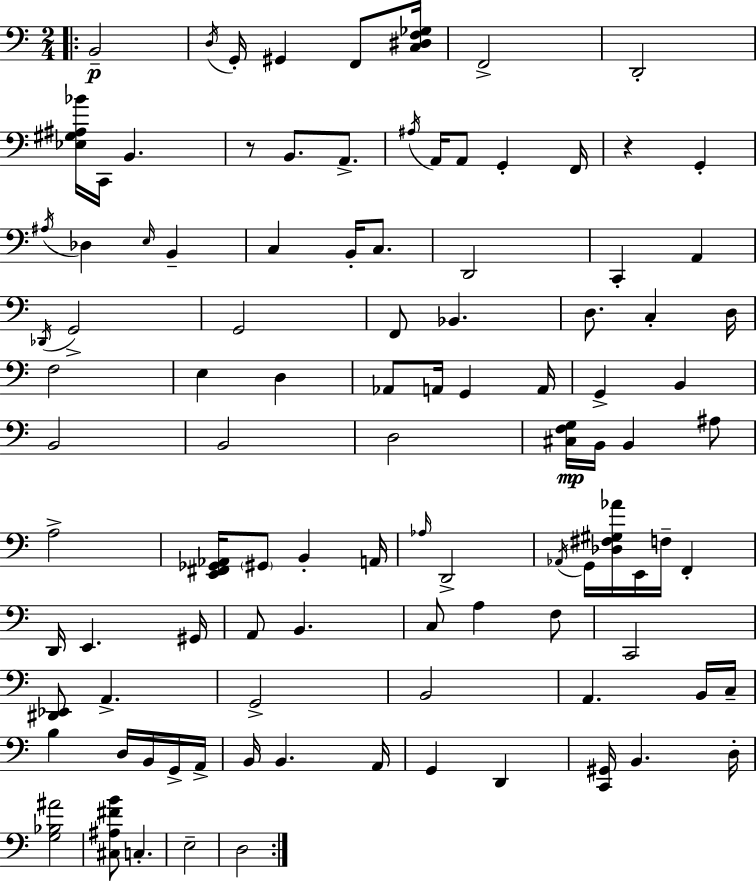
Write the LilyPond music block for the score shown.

{
  \clef bass
  \numericTimeSignature
  \time 2/4
  \key a \minor
  \repeat volta 2 { \bar ".|:" b,2--\p | \acciaccatura { d16 } g,16-. gis,4 f,8 <c dis f ges>16 | f,2-> | d,2-. | \break <ees gis ais bes'>16 c,16 b,4. | r8 b,8. a,8.-> | \acciaccatura { ais16 } a,16 a,8 g,4-. f,16 | r4 g,4-. | \break \acciaccatura { ais16 } des4 \grace { e16 } b,4-- | c4 b,16-. c8. | d,2 | c,4-. a,4 | \break \acciaccatura { des,16 } g,2-> | g,2 | f,8 bes,4. | d8. c4-. d16 | \break f2 | e4 d4 | aes,8 a,16 g,4 a,16 | g,4-> b,4 | \break b,2 | b,2 | d2 | <cis f g>16\mp b,16 b,4 ais8 | \break a2-> | <e, fis, ges, aes,>16 \parenthesize gis,8 b,4-. a,16 | \grace { aes16 } d,2-> | \acciaccatura { aes,16 } g,16 <des fis gis aes'>16 e,16 f16-- f,4-. | \break d,16 e,4. gis,16 | a,8 b,4. | c8 a4 f8 | c,2 | \break <dis, ees,>8 a,4.-> | g,2-> | b,2 | a,4. b,16 c16-- | \break b4 d16 b,16 g,16-> a,16-> | b,16 b,4. a,16 | g,4 d,4 | <c, gis,>16 b,4. d16-. | \break <g bes ais'>2 | <cis ais fis' b'>8 c4.-. | e2-- | d2 | \break }
}